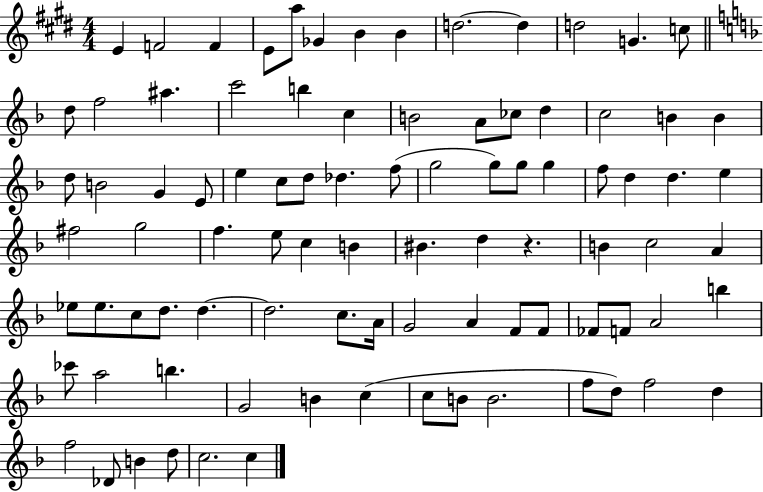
{
  \clef treble
  \numericTimeSignature
  \time 4/4
  \key e \major
  e'4 f'2 f'4 | e'8 a''8 ges'4 b'4 b'4 | d''2.~ d''4 | d''2 g'4. c''8 | \break \bar "||" \break \key f \major d''8 f''2 ais''4. | c'''2 b''4 c''4 | b'2 a'8 ces''8 d''4 | c''2 b'4 b'4 | \break d''8 b'2 g'4 e'8 | e''4 c''8 d''8 des''4. f''8( | g''2 g''8) g''8 g''4 | f''8 d''4 d''4. e''4 | \break fis''2 g''2 | f''4. e''8 c''4 b'4 | bis'4. d''4 r4. | b'4 c''2 a'4 | \break ees''8 ees''8. c''8 d''8. d''4.~ | d''2. c''8. a'16 | g'2 a'4 f'8 f'8 | fes'8 f'8 a'2 b''4 | \break ces'''8 a''2 b''4. | g'2 b'4 c''4( | c''8 b'8 b'2. | f''8 d''8) f''2 d''4 | \break f''2 des'8 b'4 d''8 | c''2. c''4 | \bar "|."
}